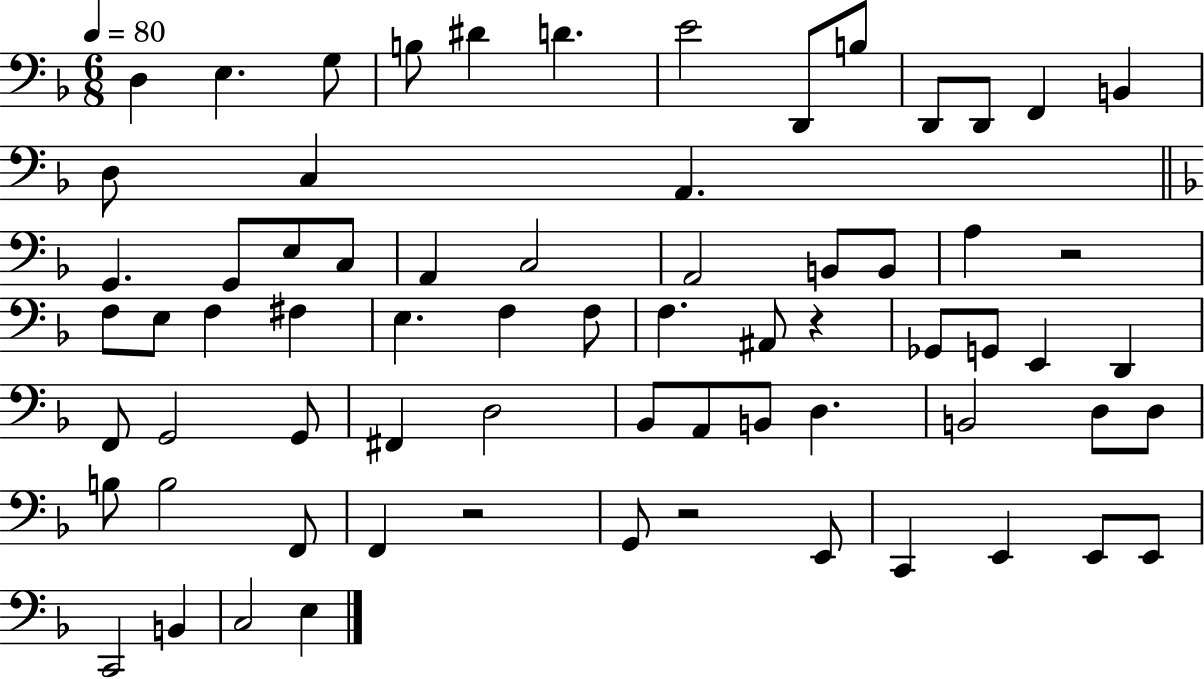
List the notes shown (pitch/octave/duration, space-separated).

D3/q E3/q. G3/e B3/e D#4/q D4/q. E4/h D2/e B3/e D2/e D2/e F2/q B2/q D3/e C3/q A2/q. G2/q. G2/e E3/e C3/e A2/q C3/h A2/h B2/e B2/e A3/q R/h F3/e E3/e F3/q F#3/q E3/q. F3/q F3/e F3/q. A#2/e R/q Gb2/e G2/e E2/q D2/q F2/e G2/h G2/e F#2/q D3/h Bb2/e A2/e B2/e D3/q. B2/h D3/e D3/e B3/e B3/h F2/e F2/q R/h G2/e R/h E2/e C2/q E2/q E2/e E2/e C2/h B2/q C3/h E3/q